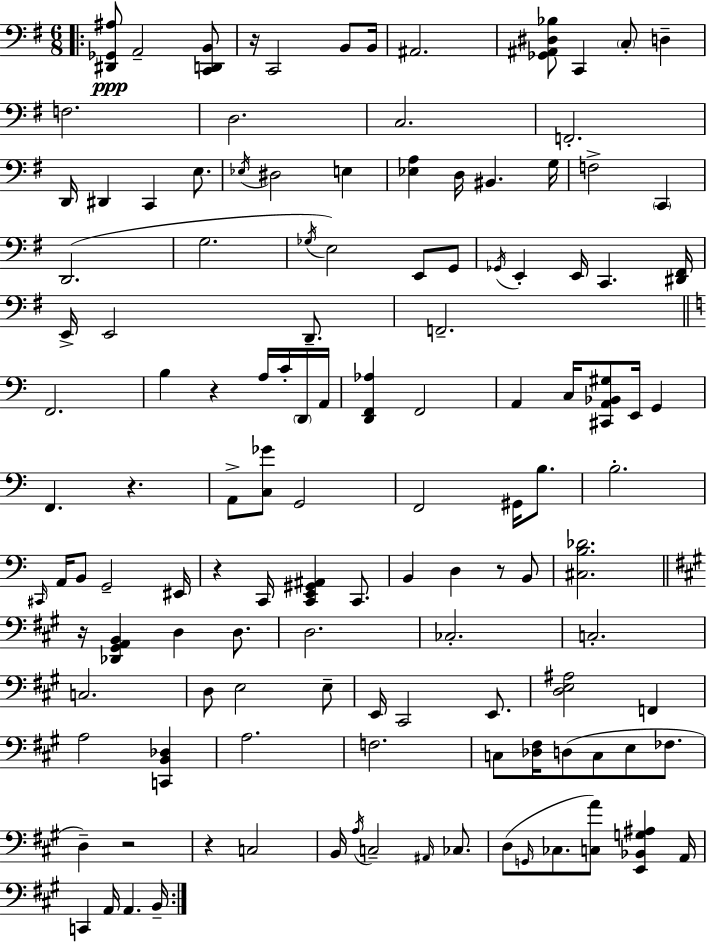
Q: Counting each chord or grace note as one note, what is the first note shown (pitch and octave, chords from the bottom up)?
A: [D#2,Gb2,A#3]